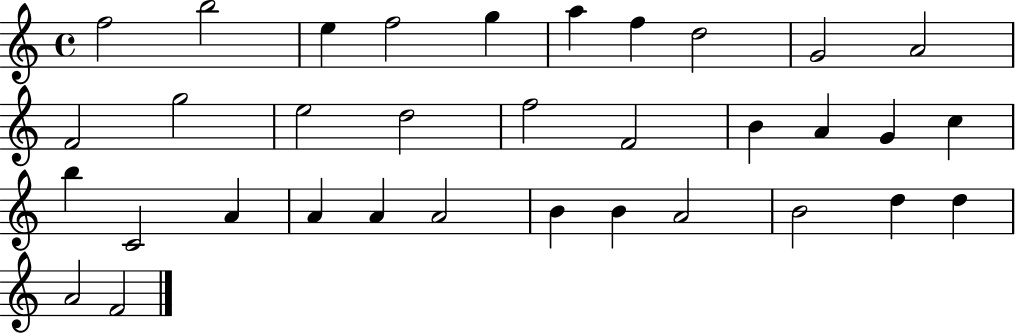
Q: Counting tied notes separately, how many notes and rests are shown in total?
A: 34